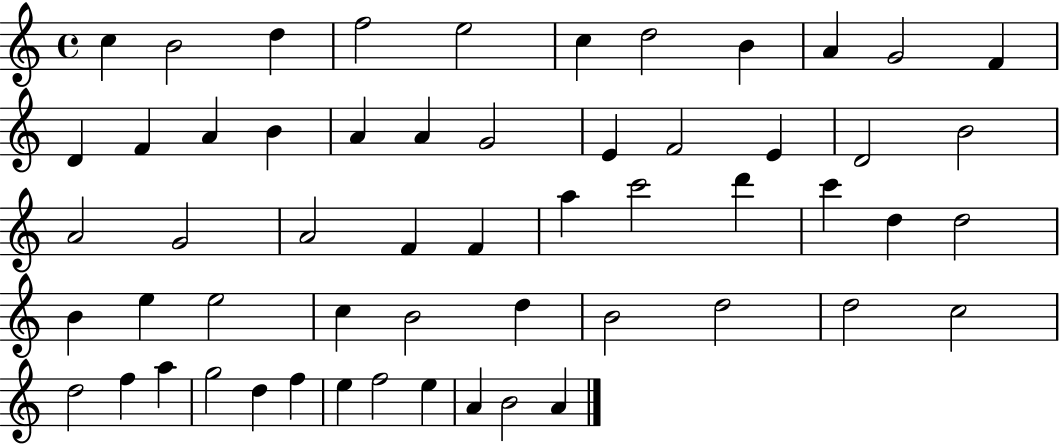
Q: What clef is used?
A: treble